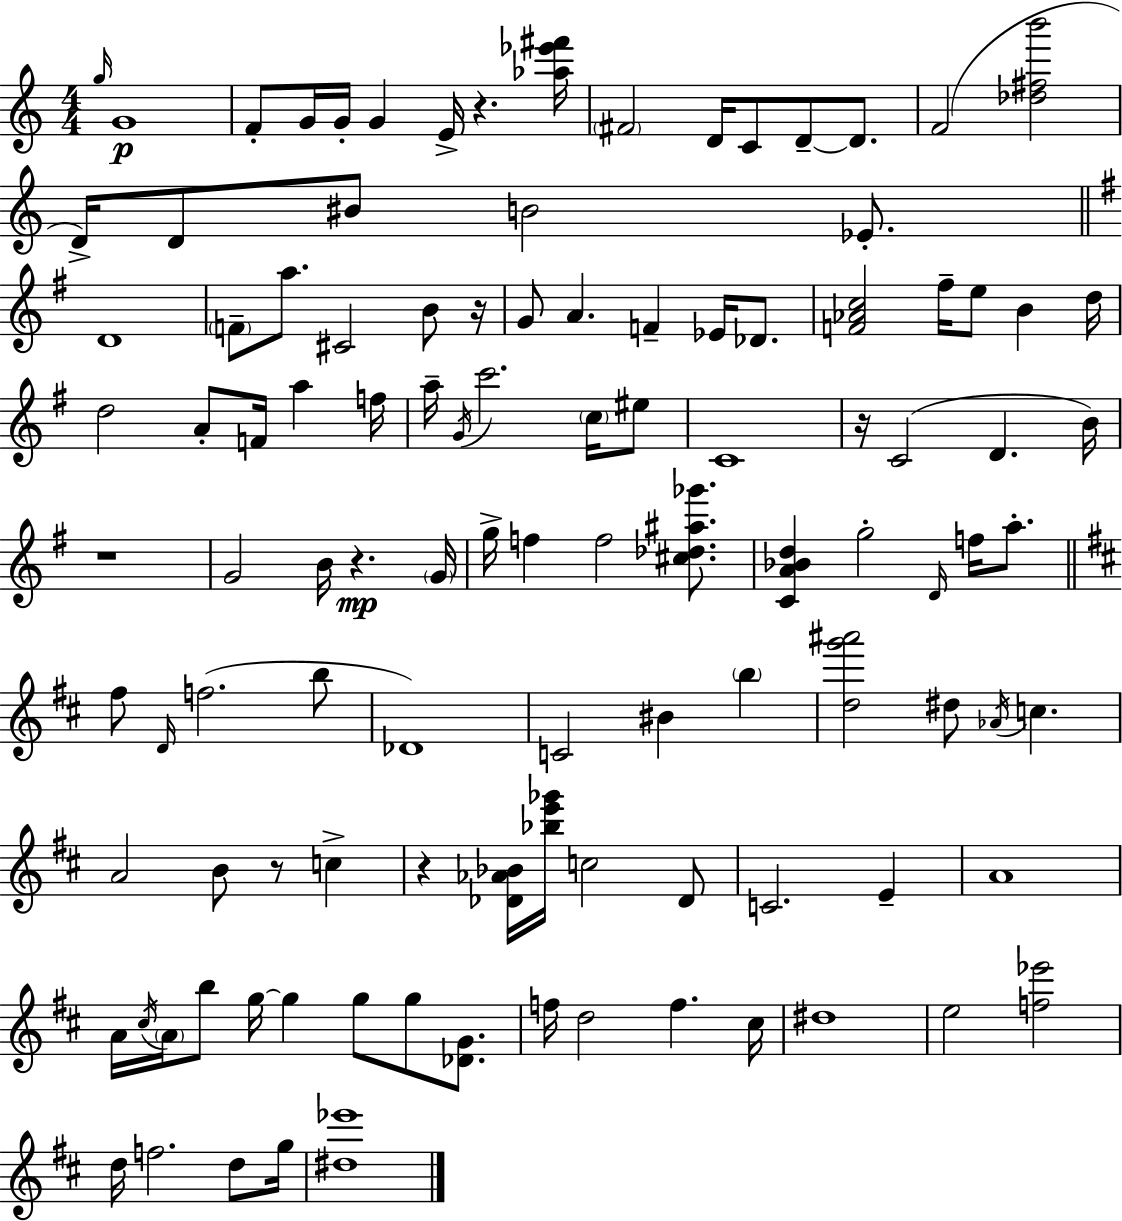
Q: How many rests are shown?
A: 7